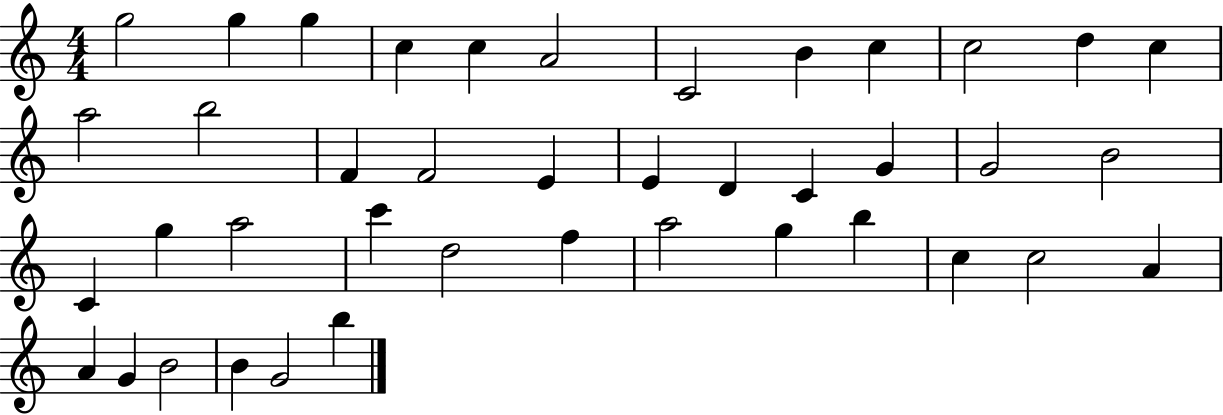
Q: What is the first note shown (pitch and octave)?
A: G5